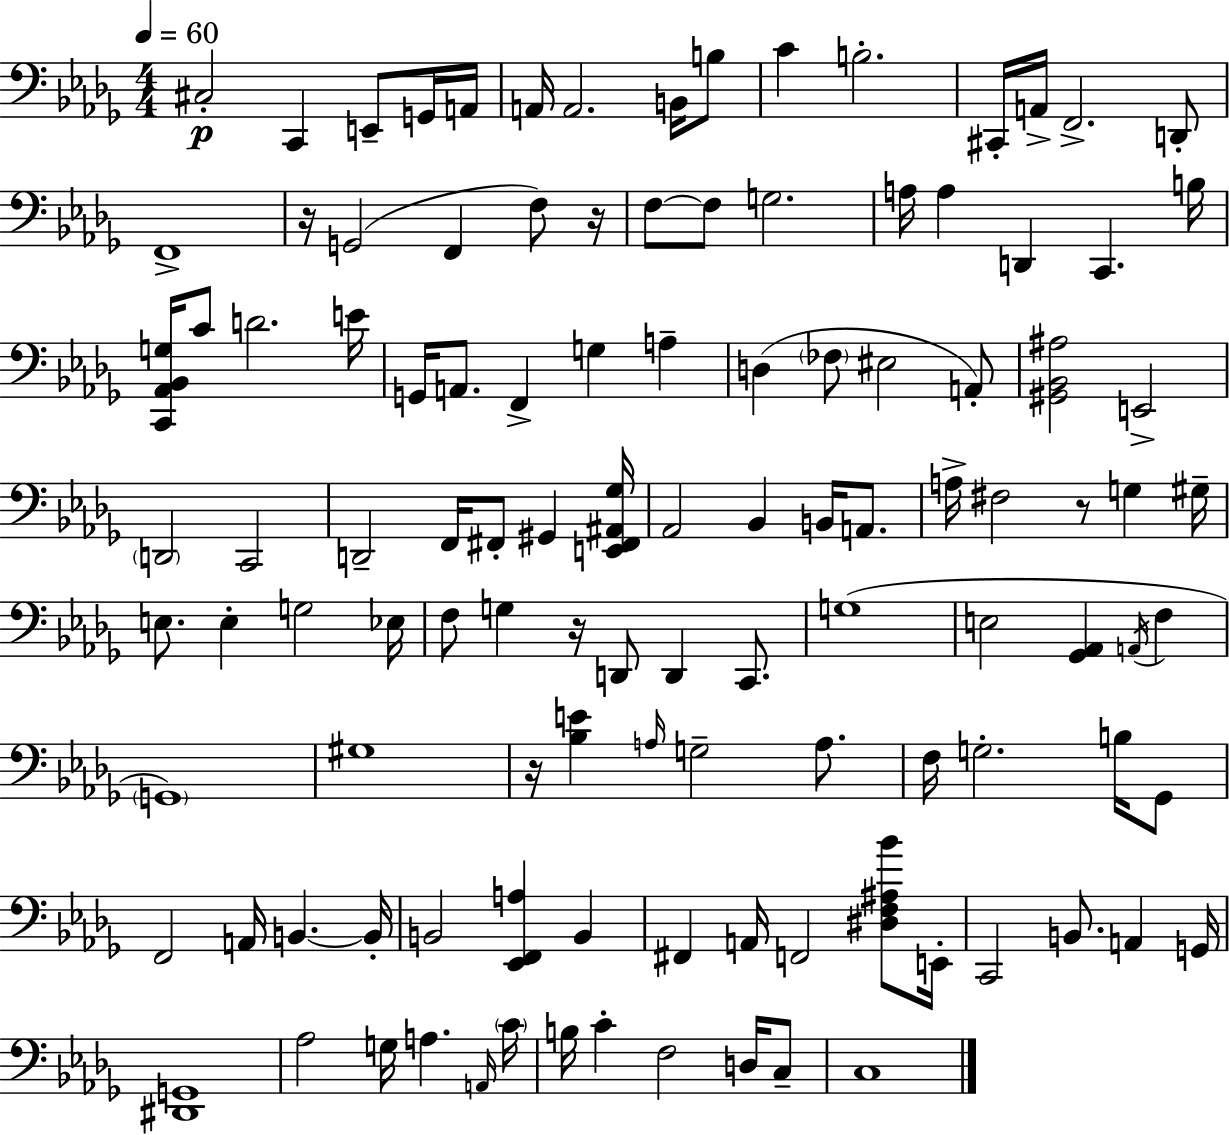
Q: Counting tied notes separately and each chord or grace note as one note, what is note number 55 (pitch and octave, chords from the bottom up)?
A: F#3